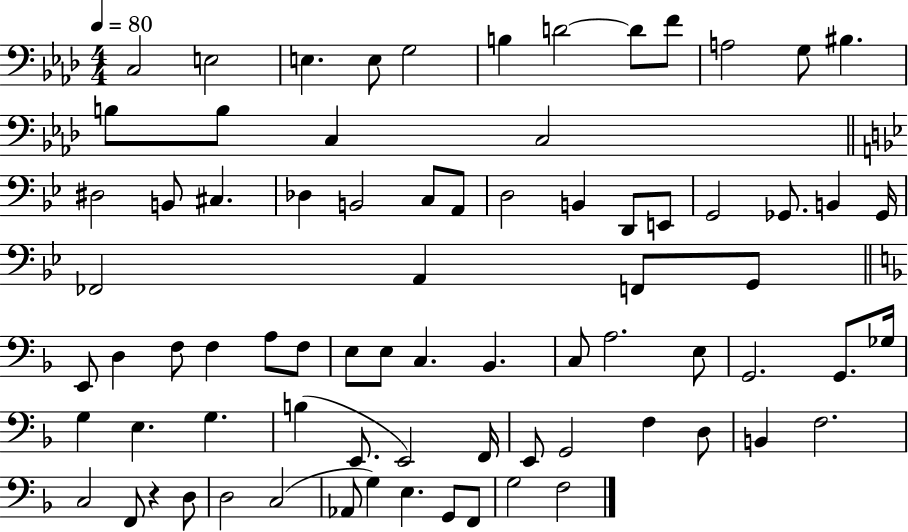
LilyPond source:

{
  \clef bass
  \numericTimeSignature
  \time 4/4
  \key aes \major
  \tempo 4 = 80
  c2 e2 | e4. e8 g2 | b4 d'2~ d'8 f'8 | a2 g8 bis4. | \break b8 b8 c4 c2 | \bar "||" \break \key g \minor dis2 b,8 cis4. | des4 b,2 c8 a,8 | d2 b,4 d,8 e,8 | g,2 ges,8. b,4 ges,16 | \break fes,2 a,4 f,8 g,8 | \bar "||" \break \key f \major e,8 d4 f8 f4 a8 f8 | e8 e8 c4. bes,4. | c8 a2. e8 | g,2. g,8. ges16 | \break g4 e4. g4. | b4( e,8. e,2) f,16 | e,8 g,2 f4 d8 | b,4 f2. | \break c2 f,8 r4 d8 | d2 c2( | aes,8 g4) e4. g,8 f,8 | g2 f2 | \break \bar "|."
}